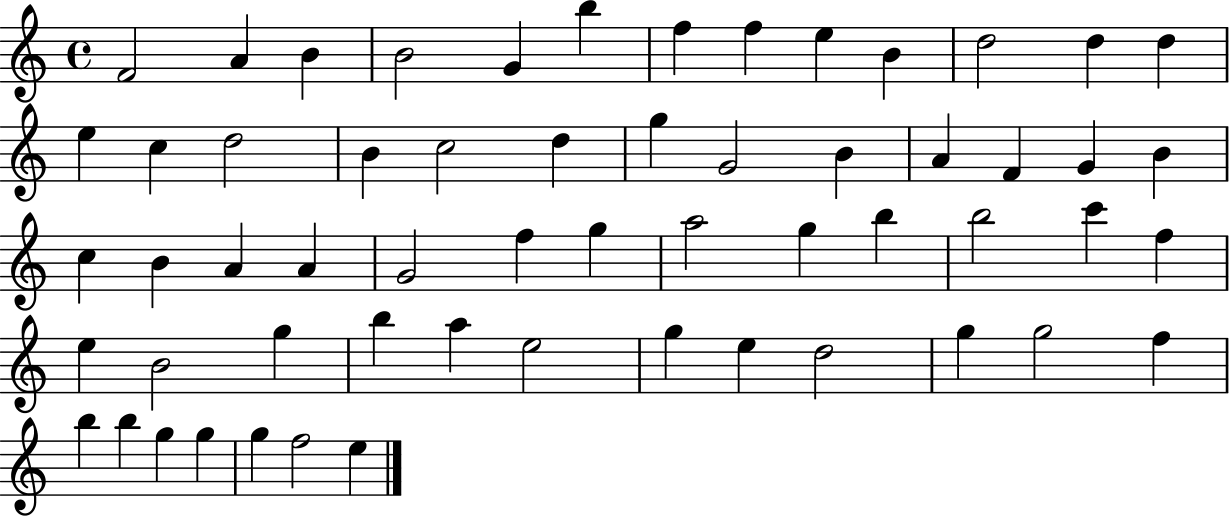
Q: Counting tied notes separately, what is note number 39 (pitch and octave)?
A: F5